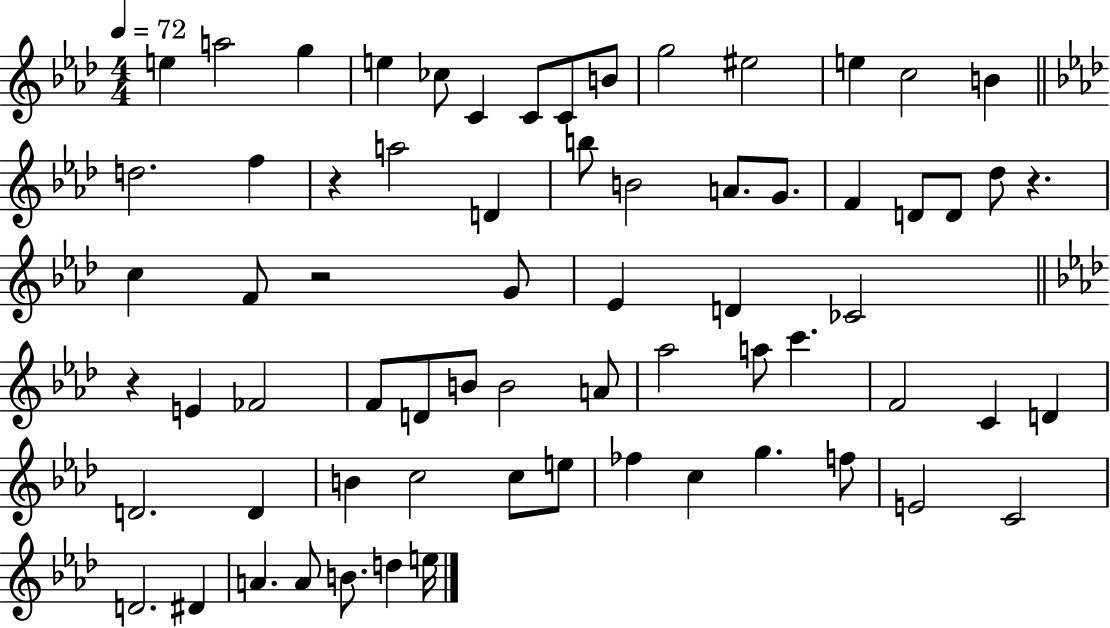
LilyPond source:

{
  \clef treble
  \numericTimeSignature
  \time 4/4
  \key aes \major
  \tempo 4 = 72
  e''4 a''2 g''4 | e''4 ces''8 c'4 c'8 c'8 b'8 | g''2 eis''2 | e''4 c''2 b'4 | \break \bar "||" \break \key aes \major d''2. f''4 | r4 a''2 d'4 | b''8 b'2 a'8. g'8. | f'4 d'8 d'8 des''8 r4. | \break c''4 f'8 r2 g'8 | ees'4 d'4 ces'2 | \bar "||" \break \key f \minor r4 e'4 fes'2 | f'8 d'8 b'8 b'2 a'8 | aes''2 a''8 c'''4. | f'2 c'4 d'4 | \break d'2. d'4 | b'4 c''2 c''8 e''8 | fes''4 c''4 g''4. f''8 | e'2 c'2 | \break d'2. dis'4 | a'4. a'8 b'8. d''4 e''16 | \bar "|."
}